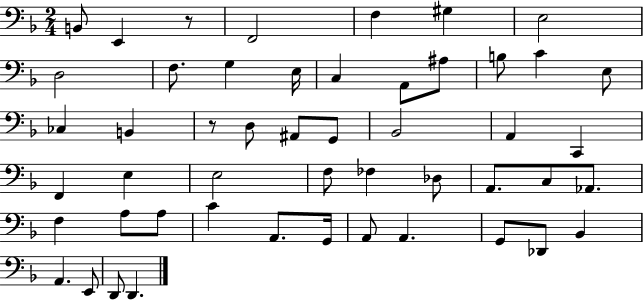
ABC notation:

X:1
T:
M:2/4
L:1/8
K:F clef=bass
=B,, E,,2 z | F,,4 | F,2 ^G,2 | E,4 |
D,4 | F,3/2 G,2 E,/2 | C,2 A,, ^A, | =B, C2 E, |
_C,2 =B,,2 | z D, ^A,, G,, | B,,4 | A,,2 C,,2 |
F,,2 E,2 | E,4 | F, _F,2 _D, | A,,3/2 C, _A,,3/2 |
F,2 A, A, | C2 A,,3/2 G,,/2 | A,, A,,3 | G,, _D,, B,,2 |
A,,3 E,, | D,, D,,3 |]